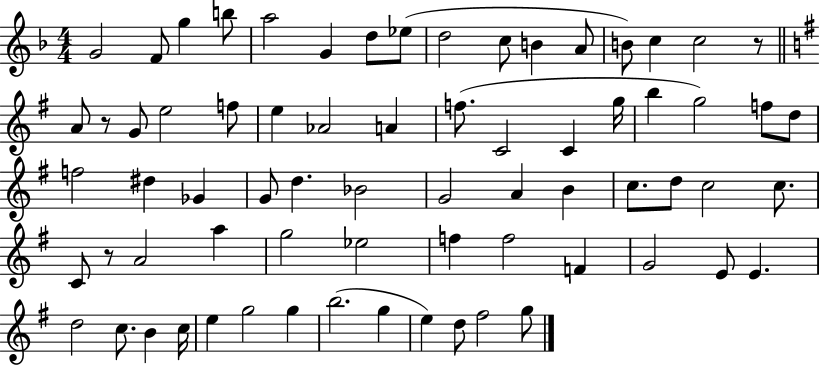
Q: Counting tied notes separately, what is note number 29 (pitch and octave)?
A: F5